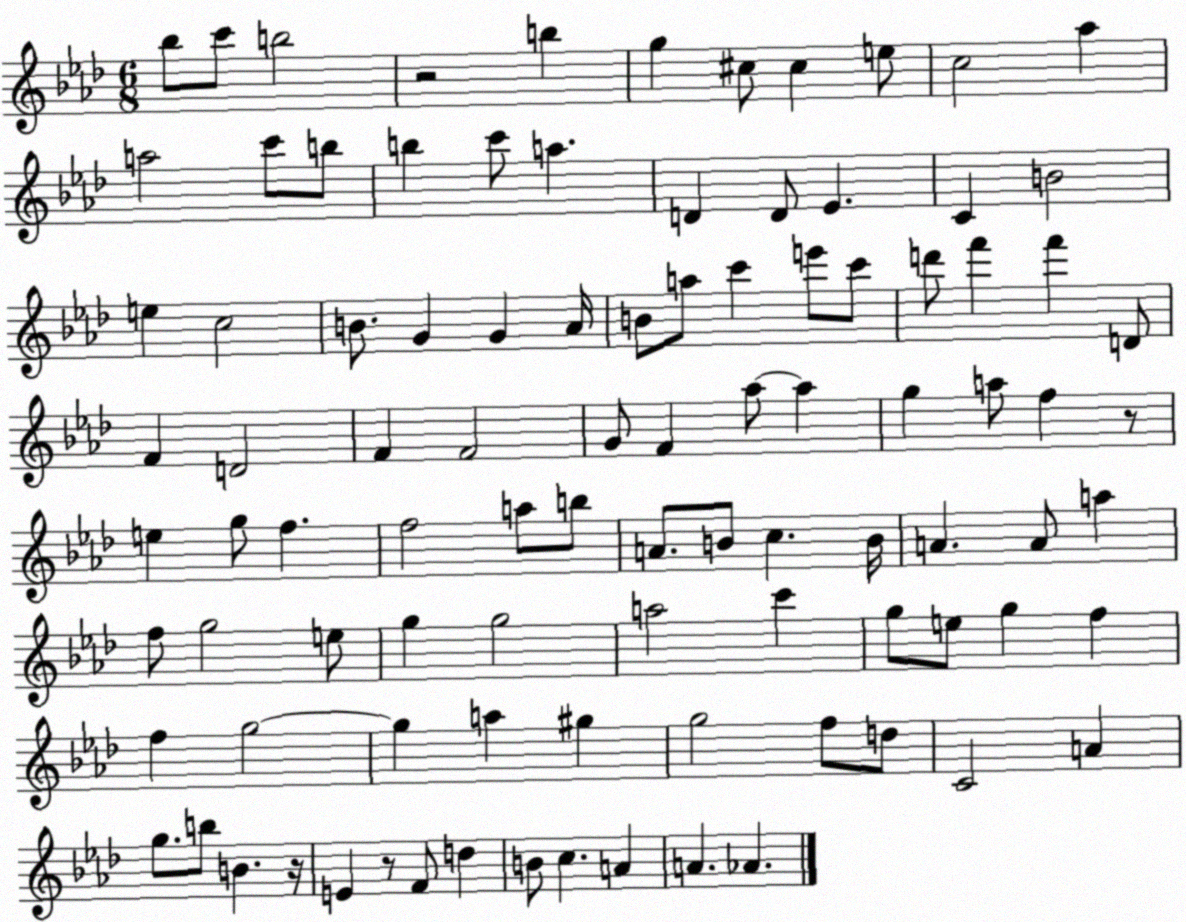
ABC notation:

X:1
T:
M:6/8
L:1/8
K:Ab
b c' =b4 | z4 =b2 | g2 ^c ^c2 =e | c4 a2 |
=a4 c' =b | =b2 c' =a3 | =D2 =D E3 | C2 =B4 |
=e2 c4 | =B3/2 G2 G2 A/2 | =B =a c'2 =e' c' | =d' f'2 f'2 =D |
F2 =D4 | F2 F4 | G F2 a- a2 | g2 =a f2 z |
=e2 g f3 | f4 =a =b | =A3/2 =B c3 =B/2 | =A3 =A =a2 |
f g4 =e | g2 g4 | =a4 c'2 | g =e g2 f2 |
f2 g4- | g2 =a2 ^g2 | g4 f =d | C4 =A2 |
g3/2 =b =B3 z/2 | =E2 z F =d2 | =B c3 =A2 | =A3 _A3 |]